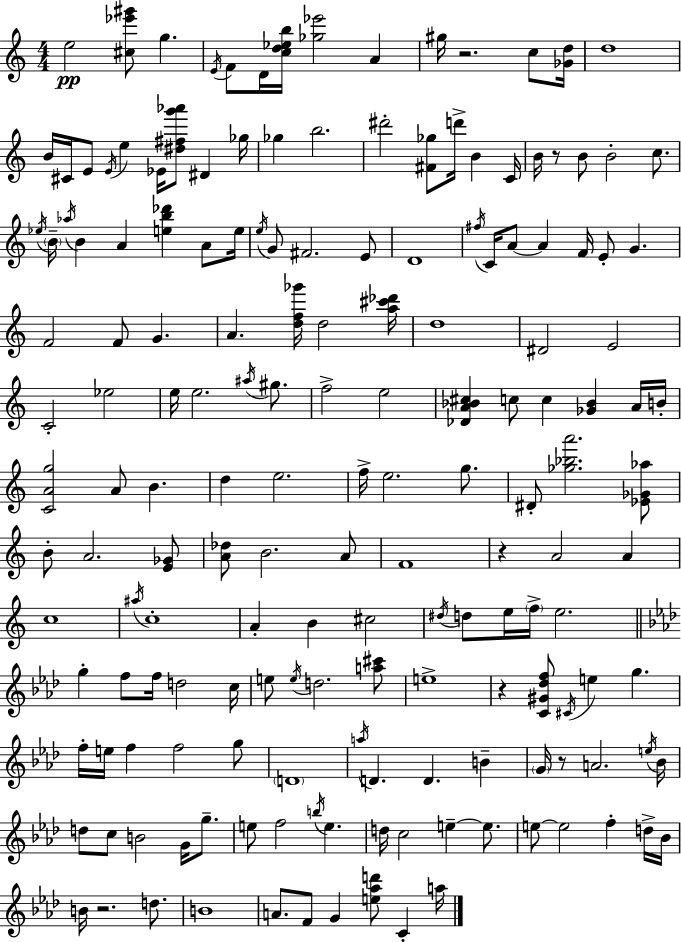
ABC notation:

X:1
T:
M:4/4
L:1/8
K:Am
!pp!e4 [^c_e'^g'] =g3 | {/E/2} F D/2 [cd_eb]/2 [_g_e']4 A2 | ^g/2 z6 c [_Gd]/2 | d8 |
B/2 ^C/2 E {/E/2} e2 _E/2 [^d^fg'_a'] ^D2 _g/2 | _g2 b6 | .^d'4 [^F_g] !accent!=d'/2 B2 C/2 | B/2 z B .B4 c3/2 |
{/_e/2} !tenuto!B/2 {/_a/2} B2 =A2 [=eb_d']2 =A =e/2 | {/e/2} G ^F6 E | D8 | {/^f/2} C/2 A- A2 =F/2 .E G3 |
F4 F G3 | A3 [df_g']/2 d4 [a^c'_d']/2 | d8 | ^D4 E4 |
.C4 _e4 | e/2 e6 {/^a/2} ^g3/2 | !accent!f4 e4 | [_DA_B^c]2 =c =c2 [_G_B]2 A/2 .=B/2 |
[CAg]4 A B3 | d2 e6 | !accent!f/2 e6 g3/2 | .^D [_g_ba']6 [_E_G_a] |
.B A6 [E_G] | [A_d] B6 A | F8 | z2 A4 A2 |
c8 | {/^a/2} .c8 | .A2 B2 ^c4 | {/^d/2} =d e/2 !accent!f/2 e6 ||
K:Ab
.g2 f f/2 =d4 c/2 | =e {/=e/2} =d6 [=a^c'] | !accent!=e8 | z2 [C^Gdf] {/^C/2} =e2 =g3 |
.f/2 =e/2 f2 f4 g | =D8 | {/=a/2} =D3 =D3 !tenuto!=B2 | G/2 z =A6 {/=e/2} B/2 |
=d c =B4 G/2 !tenuto!g3/2 | =e f4 {/=b/2} =e3 | =d/2 c4 !tenuto!=e2- =e3/2 | =e- =e4 .f2 !accent!=d/2 B/2 |
=B/2 z6 =d3/2 | =B8 | =A3/2 F G2 [=e_a=d'] .C2 =a/2 |]